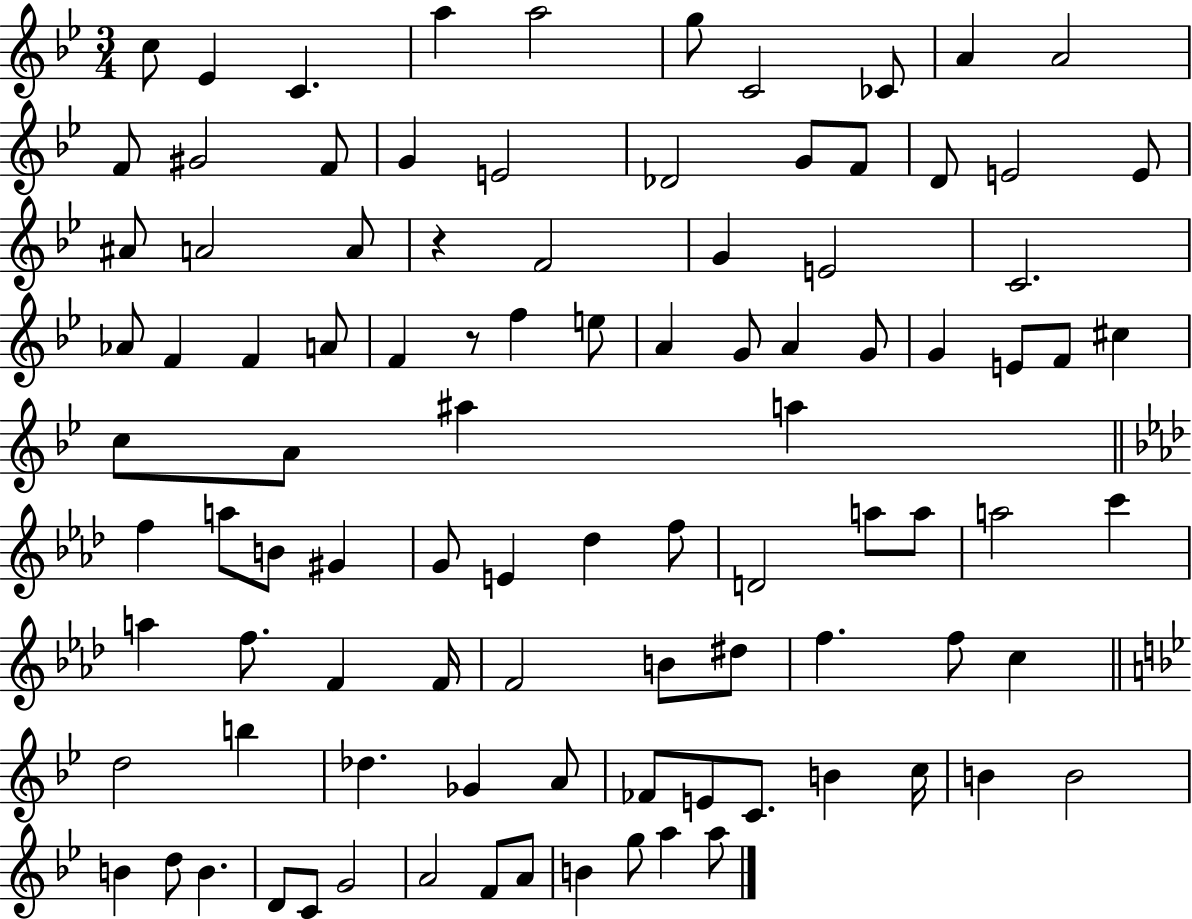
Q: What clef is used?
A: treble